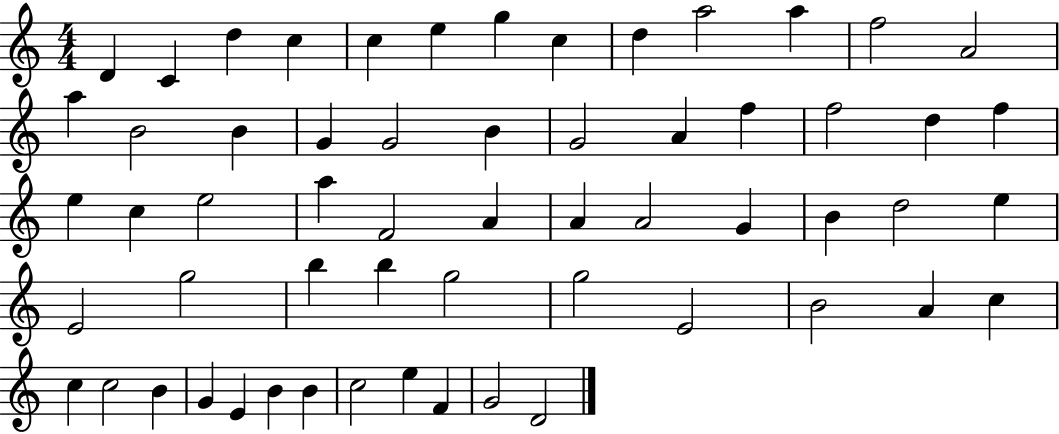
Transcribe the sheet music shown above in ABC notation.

X:1
T:
M:4/4
L:1/8
K:C
D2 C2 d2 c2 | c2 e2 g2 c2 | d2 a4 a2 | f4 A4 |
a2 B4 B2 | G2 G4 B2 | G4 A2 f2 | f4 d2 f2 |
e2 c2 e4 | a2 F4 A2 | A2 A4 G2 | B2 d4 e2 |
E4 g4 | b2 b2 g4 | g4 E4 | B4 A2 c2 |
c2 c4 B2 | G2 E2 B2 B2 | c4 e2 F2 | G4 D4 |]